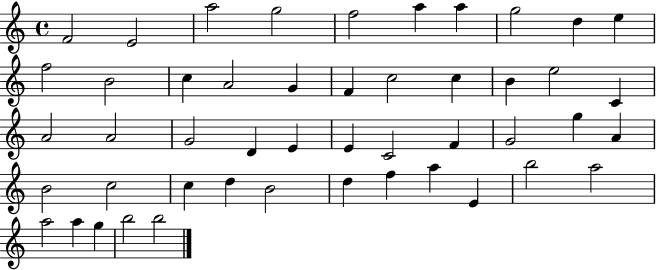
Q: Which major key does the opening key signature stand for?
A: C major